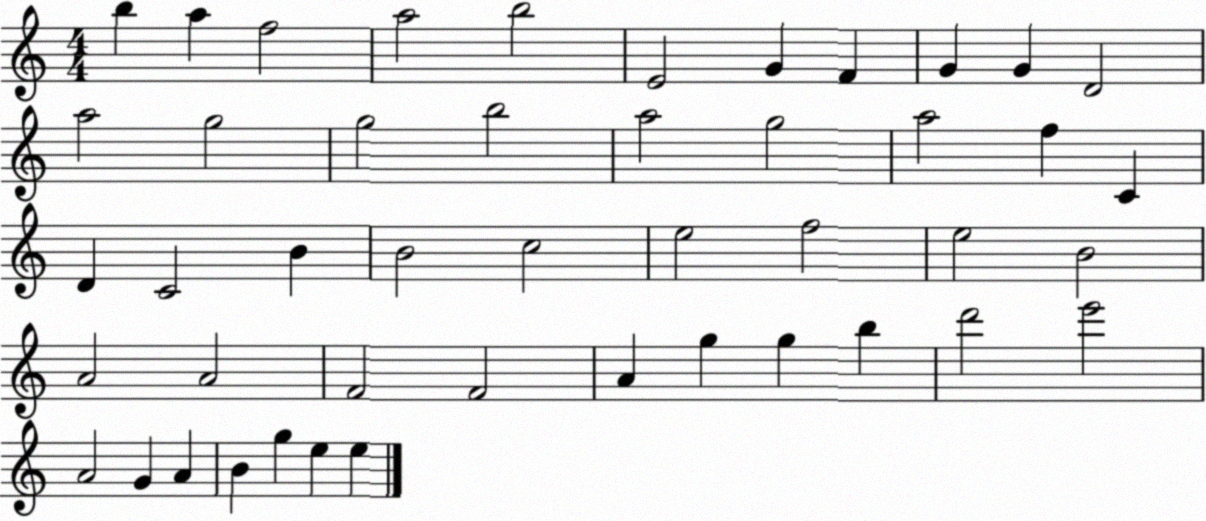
X:1
T:
M:4/4
L:1/8
K:C
b2 a2 f4 | a4 b4 | E4 G2 F2 | G2 G2 D4 |
a4 g4 | g4 b4 | a4 g4 | a4 f2 C2 |
D2 C4 B2 | B4 c4 | e4 f4 | e4 B4 |
A4 A4 | F4 F4 | A2 g2 g2 b2 | d'4 e'4 |
A4 G2 A2 | B2 g2 e2 e2 |]